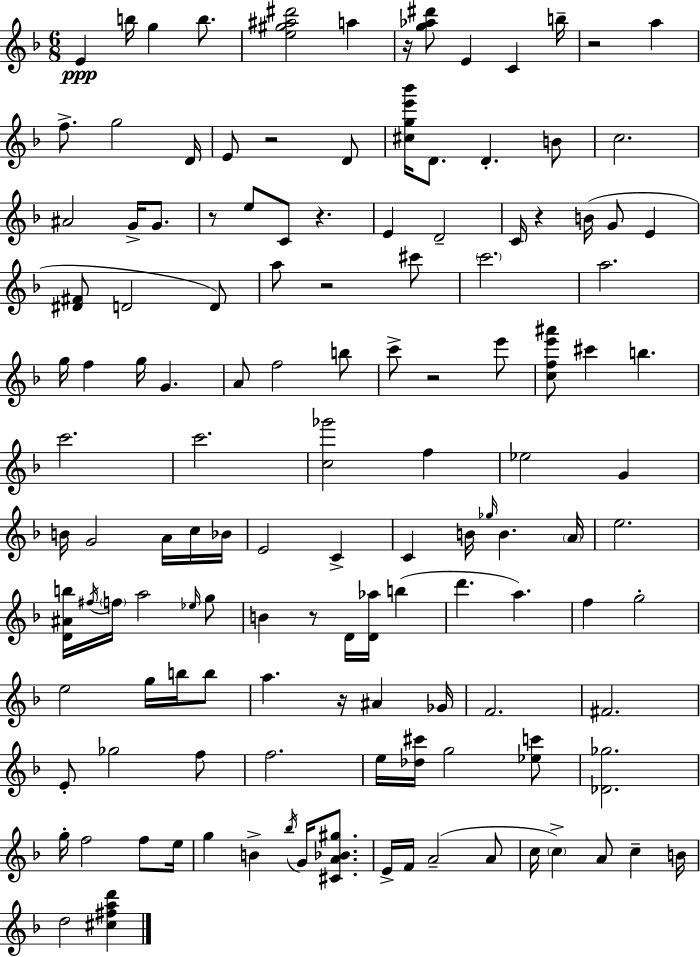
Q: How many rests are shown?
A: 10